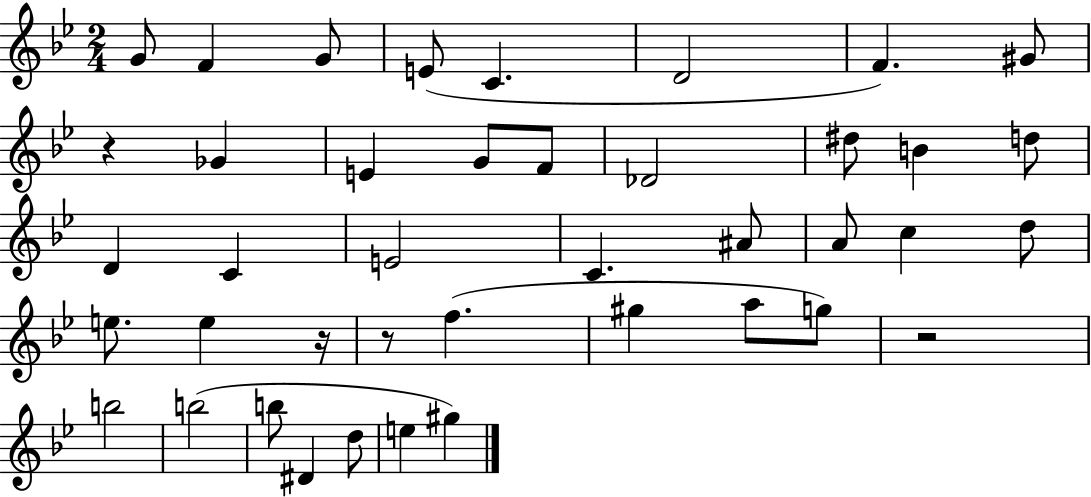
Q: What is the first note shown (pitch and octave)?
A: G4